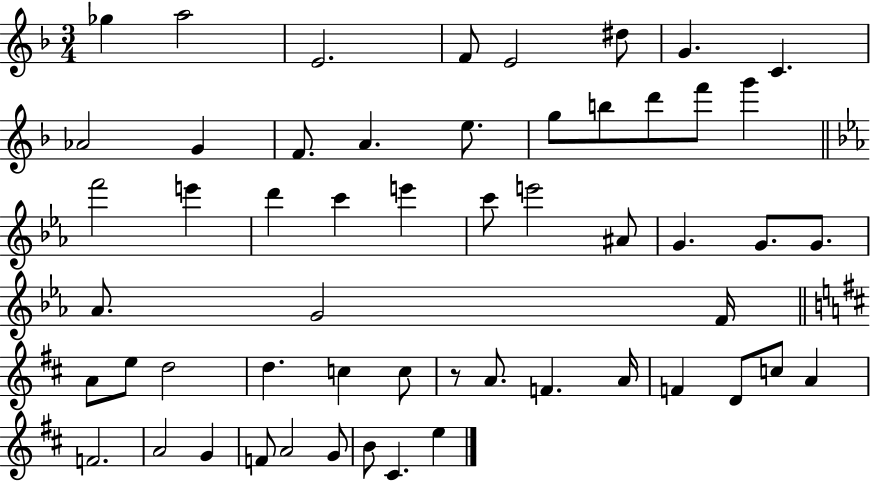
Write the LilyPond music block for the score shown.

{
  \clef treble
  \numericTimeSignature
  \time 3/4
  \key f \major
  ges''4 a''2 | e'2. | f'8 e'2 dis''8 | g'4. c'4. | \break aes'2 g'4 | f'8. a'4. e''8. | g''8 b''8 d'''8 f'''8 g'''4 | \bar "||" \break \key ees \major f'''2 e'''4 | d'''4 c'''4 e'''4 | c'''8 e'''2 ais'8 | g'4. g'8. g'8. | \break aes'8. g'2 f'16 | \bar "||" \break \key d \major a'8 e''8 d''2 | d''4. c''4 c''8 | r8 a'8. f'4. a'16 | f'4 d'8 c''8 a'4 | \break f'2. | a'2 g'4 | f'8 a'2 g'8 | b'8 cis'4. e''4 | \break \bar "|."
}